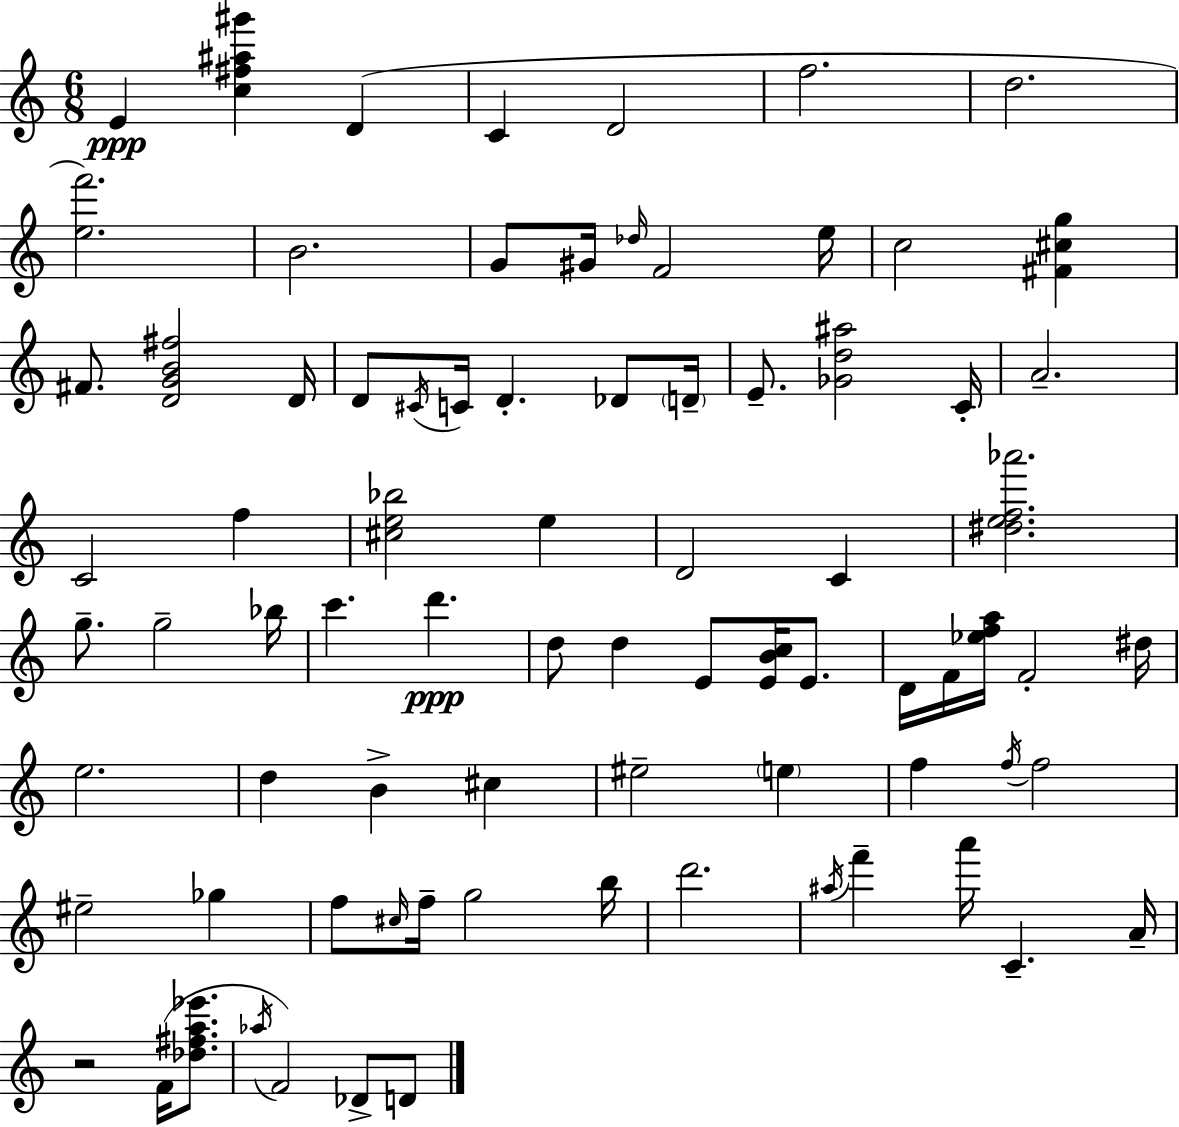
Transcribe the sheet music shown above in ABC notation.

X:1
T:
M:6/8
L:1/8
K:C
!ppp!E2 [c^f^a^g']2 (D2 | C2 D4 | f6 | d6 |
[ef']6) | B6 | G ^G/2 {_d/2} F4 e/2 | c4 [^F^cg]2 |
^F3/2 [DGB^f]4 D/2 | D {/^C/2} =C/2 .D3 _D !tenuto!=D/2 | !tenuto!E3/2 [_Gd^a]4 .C/2 | !tenuto!A6 |
C4 f2 | [^ce_b]4 e2 | D4 C2 | [^def_a']6 |
!tenuto!g3/2 !tenuto!g4 _b/2 | c'3 !ppp!d'3 | d d2 E [EBc]/2 E3/2 | D/2 F/2 [_efa]/2 .F4 ^d/2 |
e6 | d2 !accent!B2 ^c2 | !tenuto!^e4 =e2 | f2 {/f/2} f4 |
!tenuto!^e4 _g2 | f {^c/2} !tenuto!f/2 g4 b/2 | d'6 | {/^a/2} !tenuto!f'2 =a'/2 !tenuto!C3 !tenuto!=A/2 |
z4 (F/2 [_d^fa_e']3/2 | {/_a/2} F4) !accent!_D =D |]